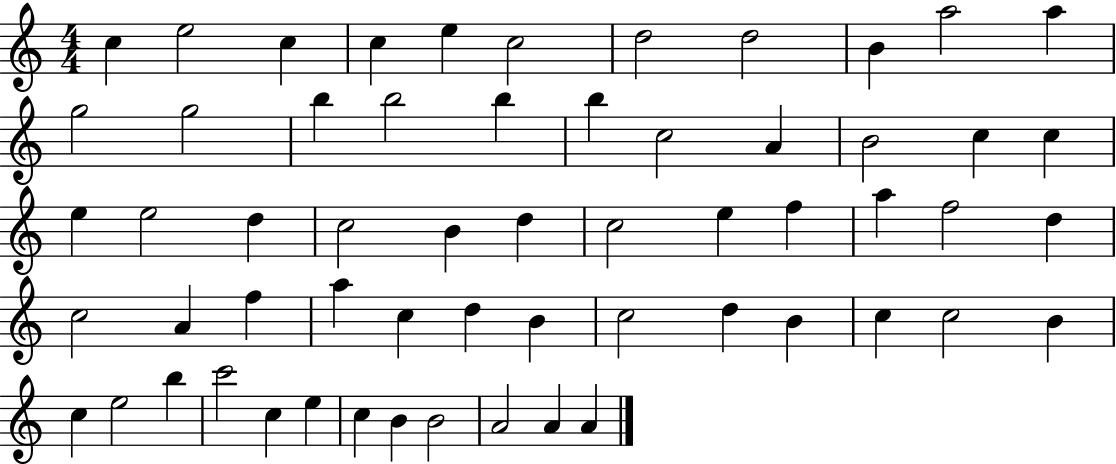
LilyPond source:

{
  \clef treble
  \numericTimeSignature
  \time 4/4
  \key c \major
  c''4 e''2 c''4 | c''4 e''4 c''2 | d''2 d''2 | b'4 a''2 a''4 | \break g''2 g''2 | b''4 b''2 b''4 | b''4 c''2 a'4 | b'2 c''4 c''4 | \break e''4 e''2 d''4 | c''2 b'4 d''4 | c''2 e''4 f''4 | a''4 f''2 d''4 | \break c''2 a'4 f''4 | a''4 c''4 d''4 b'4 | c''2 d''4 b'4 | c''4 c''2 b'4 | \break c''4 e''2 b''4 | c'''2 c''4 e''4 | c''4 b'4 b'2 | a'2 a'4 a'4 | \break \bar "|."
}